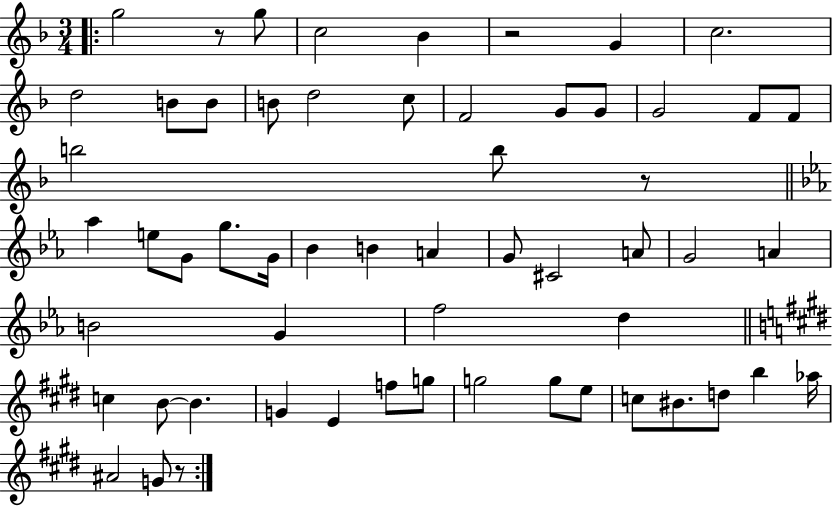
G5/h R/e G5/e C5/h Bb4/q R/h G4/q C5/h. D5/h B4/e B4/e B4/e D5/h C5/e F4/h G4/e G4/e G4/h F4/e F4/e B5/h B5/e R/e Ab5/q E5/e G4/e G5/e. G4/s Bb4/q B4/q A4/q G4/e C#4/h A4/e G4/h A4/q B4/h G4/q F5/h D5/q C5/q B4/e B4/q. G4/q E4/q F5/e G5/e G5/h G5/e E5/e C5/e B#4/e. D5/e B5/q Ab5/s A#4/h G4/e R/e